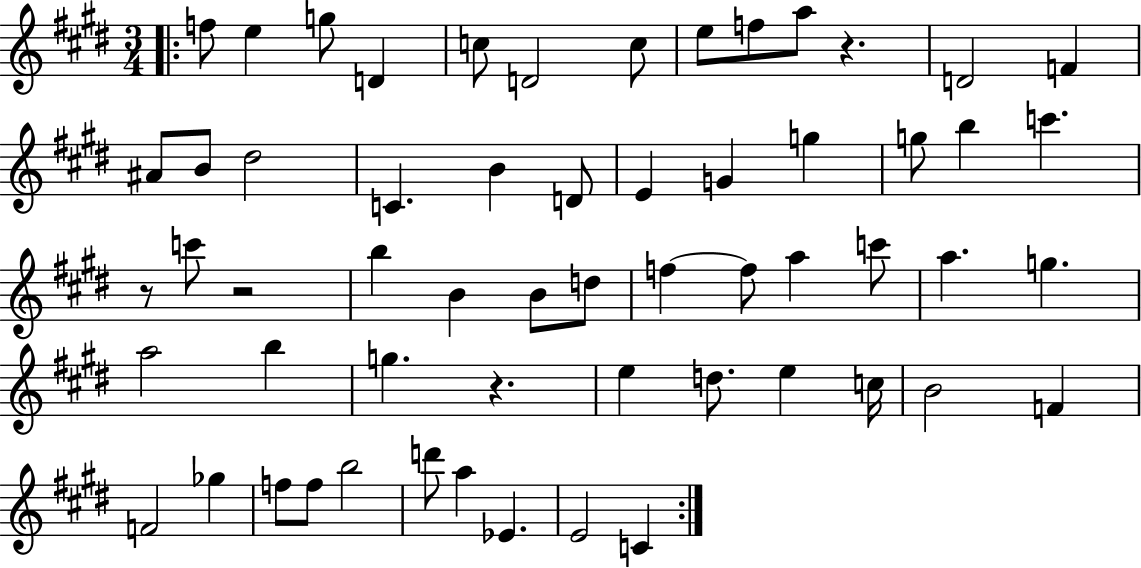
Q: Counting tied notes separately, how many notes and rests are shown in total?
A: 58